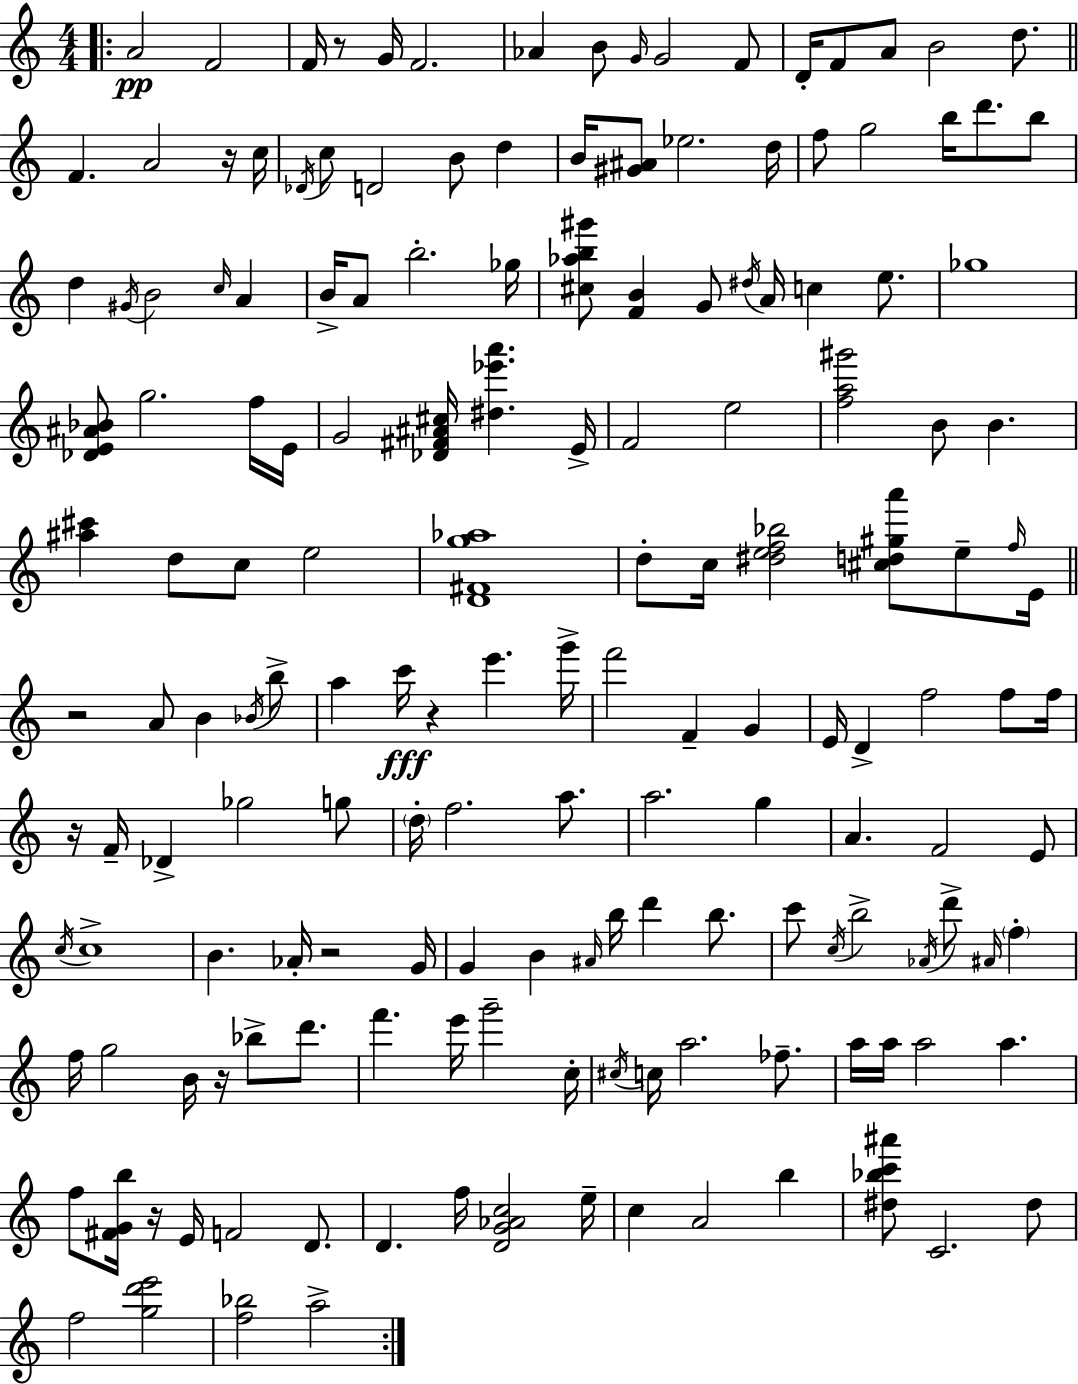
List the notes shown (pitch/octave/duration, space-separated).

A4/h F4/h F4/s R/e G4/s F4/h. Ab4/q B4/e {G4/s} G4/h F4/e D4/s F4/e A4/e B4/h D5/e. F4/q. A4/h R/s C5/s {Db4/s} C5/e D4/h B4/e D5/q B4/s [G#4,A#4]/e Eb5/h. D5/s F5/e G5/h B5/s D6/e. B5/e D5/q {G#4/s} B4/h {C5/s} A4/q B4/s A4/e B5/h. Gb5/s [C#5,Ab5,B5,G#6]/e [F4,B4]/q G4/e {D#5/s} A4/s C5/q E5/e. Gb5/w [Db4,E4,A#4,Bb4]/e G5/h. F5/s E4/s G4/h [Db4,F#4,A#4,C#5]/s [D#5,Eb6,A6]/q. E4/s F4/h E5/h [F5,A5,G#6]/h B4/e B4/q. [A#5,C#6]/q D5/e C5/e E5/h [D4,F#4,G5,Ab5]/w D5/e C5/s [D#5,E5,F5,Bb5]/h [C#5,D5,G#5,A6]/e E5/e {F5/s} E4/s R/h A4/e B4/q {Bb4/s} B5/e A5/q C6/s R/q E6/q. G6/s F6/h F4/q G4/q E4/s D4/q F5/h F5/e F5/s R/s F4/s Db4/q Gb5/h G5/e D5/s F5/h. A5/e. A5/h. G5/q A4/q. F4/h E4/e {C5/s} C5/w B4/q. Ab4/s R/h G4/s G4/q B4/q {A#4/s} B5/s D6/q B5/e. C6/e {C5/s} B5/h {Ab4/s} D6/e {A#4/s} F5/q F5/s G5/h B4/s R/s Bb5/e D6/e. F6/q. E6/s G6/h C5/s {C#5/s} C5/s A5/h. Fb5/e. A5/s A5/s A5/h A5/q. F5/e [F#4,G4,B5]/s R/s E4/s F4/h D4/e. D4/q. F5/s [D4,G4,Ab4,C5]/h E5/s C5/q A4/h B5/q [D#5,Bb5,C6,A#6]/e C4/h. D#5/e F5/h [G5,D6,E6]/h [F5,Bb5]/h A5/h